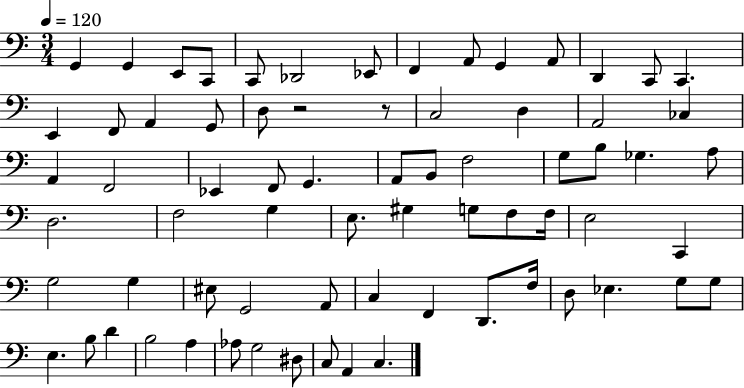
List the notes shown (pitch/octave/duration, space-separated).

G2/q G2/q E2/e C2/e C2/e Db2/h Eb2/e F2/q A2/e G2/q A2/e D2/q C2/e C2/q. E2/q F2/e A2/q G2/e D3/e R/h R/e C3/h D3/q A2/h Cb3/q A2/q F2/h Eb2/q F2/e G2/q. A2/e B2/e F3/h G3/e B3/e Gb3/q. A3/e D3/h. F3/h G3/q E3/e. G#3/q G3/e F3/e F3/s E3/h C2/q G3/h G3/q E#3/e G2/h A2/e C3/q F2/q D2/e. F3/s D3/e Eb3/q. G3/e G3/e E3/q. B3/e D4/q B3/h A3/q Ab3/e G3/h D#3/e C3/e A2/q C3/q.